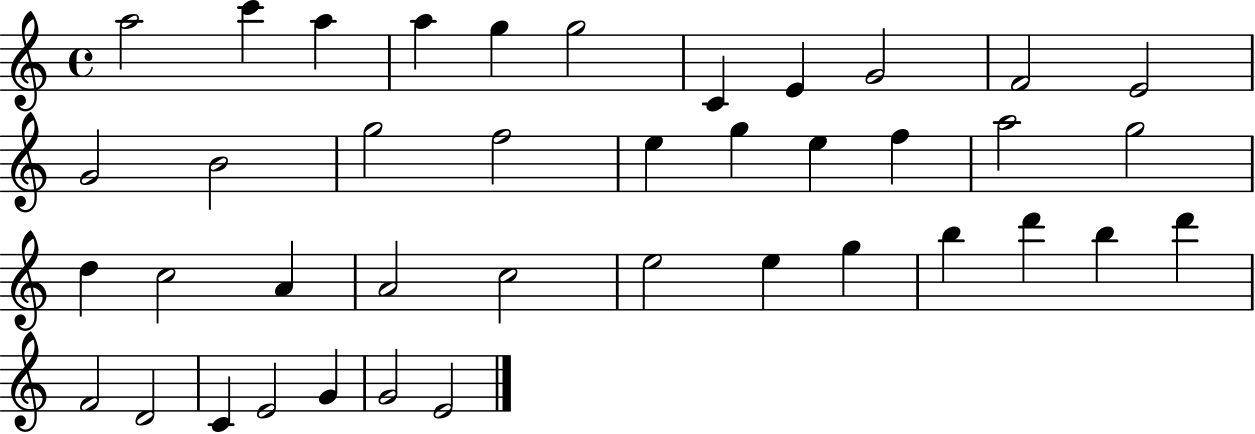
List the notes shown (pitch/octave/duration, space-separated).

A5/h C6/q A5/q A5/q G5/q G5/h C4/q E4/q G4/h F4/h E4/h G4/h B4/h G5/h F5/h E5/q G5/q E5/q F5/q A5/h G5/h D5/q C5/h A4/q A4/h C5/h E5/h E5/q G5/q B5/q D6/q B5/q D6/q F4/h D4/h C4/q E4/h G4/q G4/h E4/h